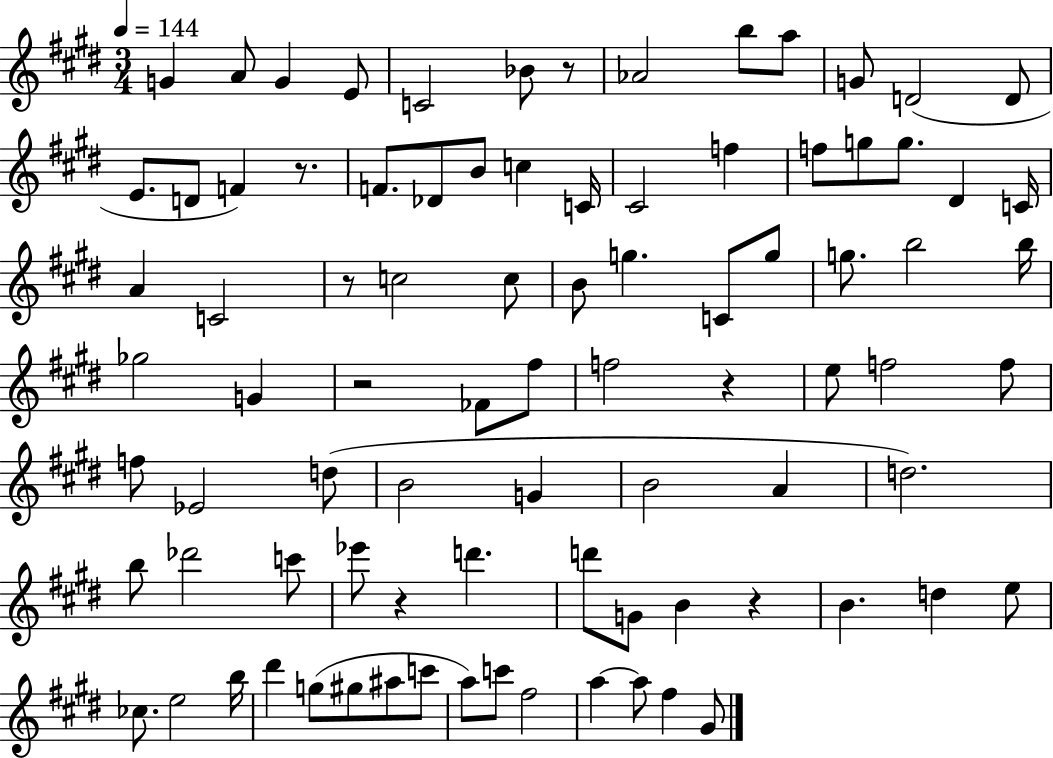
{
  \clef treble
  \numericTimeSignature
  \time 3/4
  \key e \major
  \tempo 4 = 144
  g'4 a'8 g'4 e'8 | c'2 bes'8 r8 | aes'2 b''8 a''8 | g'8 d'2( d'8 | \break e'8. d'8 f'4) r8. | f'8. des'8 b'8 c''4 c'16 | cis'2 f''4 | f''8 g''8 g''8. dis'4 c'16 | \break a'4 c'2 | r8 c''2 c''8 | b'8 g''4. c'8 g''8 | g''8. b''2 b''16 | \break ges''2 g'4 | r2 fes'8 fis''8 | f''2 r4 | e''8 f''2 f''8 | \break f''8 ees'2 d''8( | b'2 g'4 | b'2 a'4 | d''2.) | \break b''8 des'''2 c'''8 | ees'''8 r4 d'''4. | d'''8 g'8 b'4 r4 | b'4. d''4 e''8 | \break ces''8. e''2 b''16 | dis'''4 g''8( gis''8 ais''8 c'''8 | a''8) c'''8 fis''2 | a''4~ a''8 fis''4 gis'8 | \break \bar "|."
}